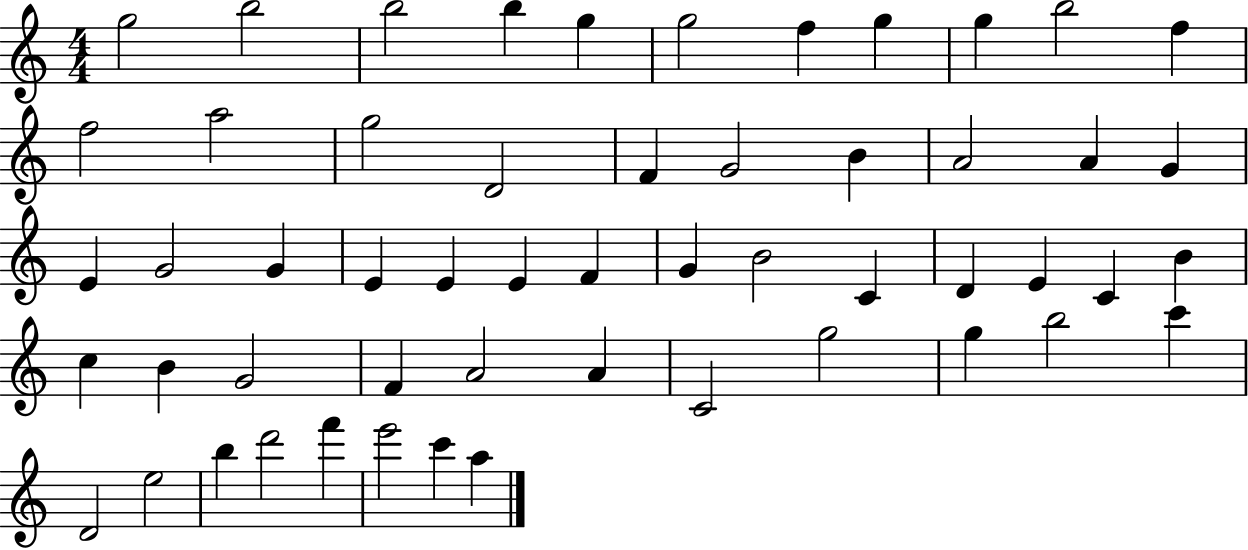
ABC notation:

X:1
T:
M:4/4
L:1/8
K:C
g4 b4 | b4 b2 g2 | g4 f2 g2 | g2 b4 f2 |
f4 a4 | g4 D4 | F2 G4 B2 | A4 A2 G2 |
E2 G4 G2 | E2 E2 E2 F2 | G2 B4 C2 | D2 E2 C2 B2 |
c2 B2 G4 | F2 A4 A2 | C4 g4 | g2 b4 c'2 |
D4 e4 | b2 d'4 f'2 | e'4 c'2 a2 |]